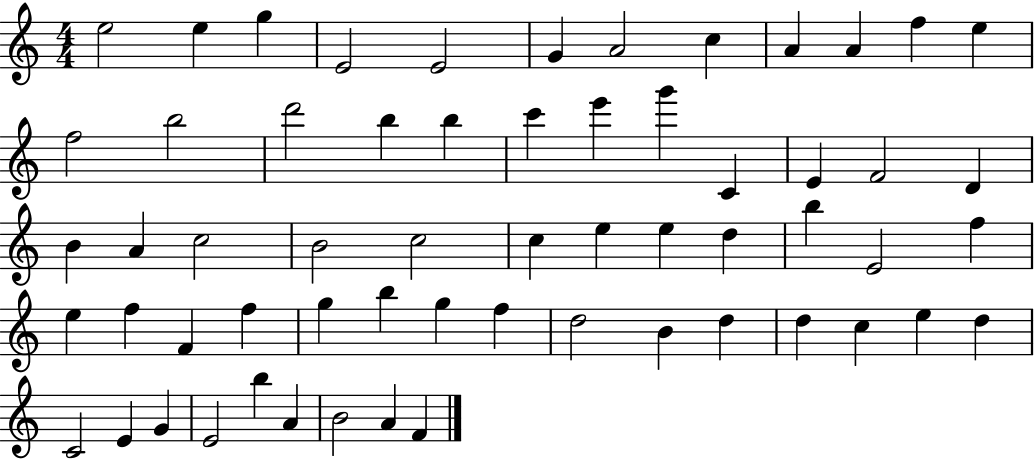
X:1
T:
M:4/4
L:1/8
K:C
e4 e2 g2 | E4 E4 | G2 A4 c2 | A2 A2 f2 e2 |
f4 b4 | d'4 b2 b2 | c'2 e'2 g'2 C2 | E2 F4 D2 |
B2 A2 c4 | B4 c4 | c2 e2 e2 d2 | b2 E4 f2 |
e2 f2 F2 f2 | g2 b2 g2 f2 | d4 B2 d2 | d2 c2 e2 d2 |
C4 E2 G2 | E4 b2 A2 | B4 A2 F2 |]